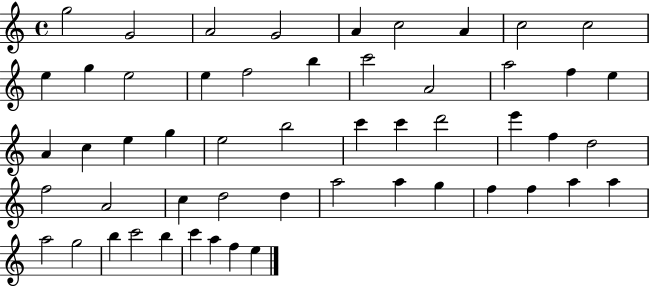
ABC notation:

X:1
T:
M:C
L:1/8
K:C
g4 G4 | A4 G4 | A2 c4 A2 | c4 c4 |
e2 g2 e4 | e2 f4 b2 | c'4 A4 | a4 f2 e2 |
A2 c2 e2 g2 | e4 b4 | c'2 c'2 d'4 | e'2 f2 d4 |
f4 A4 | c2 d4 d2 | a4 a2 g2 | f2 f2 a2 a2 |
a4 g4 | b2 c'4 b2 | c'2 a2 f2 e2 |]